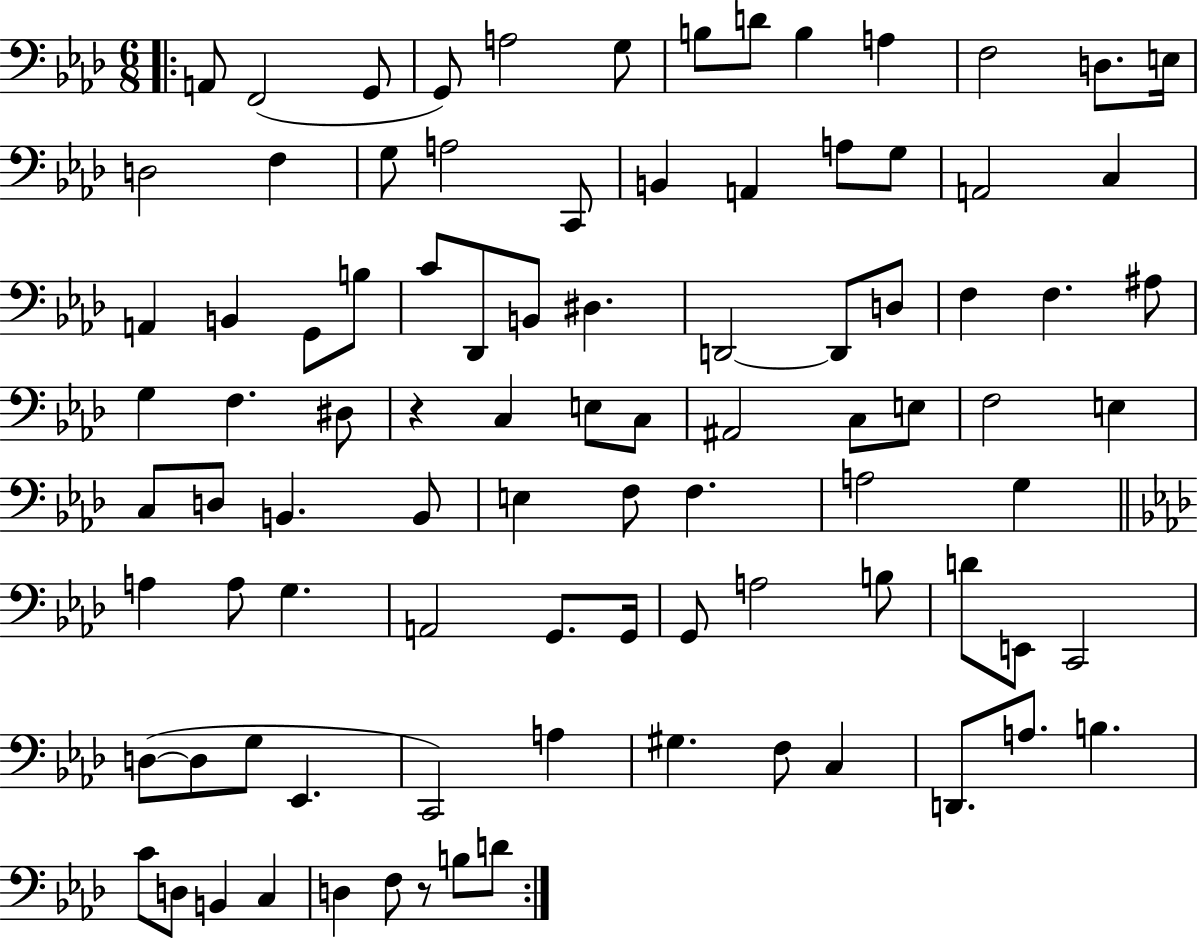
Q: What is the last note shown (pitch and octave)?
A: D4